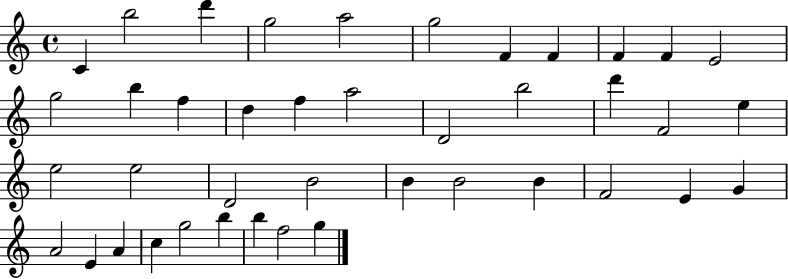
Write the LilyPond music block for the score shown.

{
  \clef treble
  \time 4/4
  \defaultTimeSignature
  \key c \major
  c'4 b''2 d'''4 | g''2 a''2 | g''2 f'4 f'4 | f'4 f'4 e'2 | \break g''2 b''4 f''4 | d''4 f''4 a''2 | d'2 b''2 | d'''4 f'2 e''4 | \break e''2 e''2 | d'2 b'2 | b'4 b'2 b'4 | f'2 e'4 g'4 | \break a'2 e'4 a'4 | c''4 g''2 b''4 | b''4 f''2 g''4 | \bar "|."
}